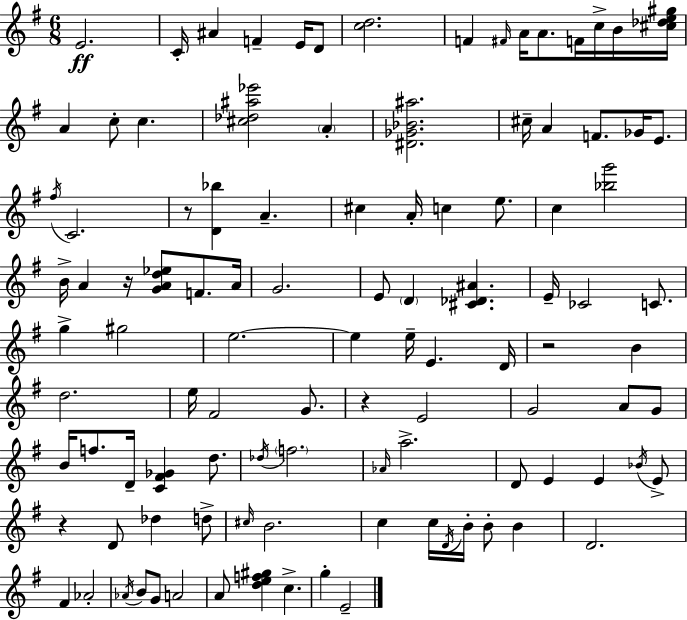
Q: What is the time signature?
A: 6/8